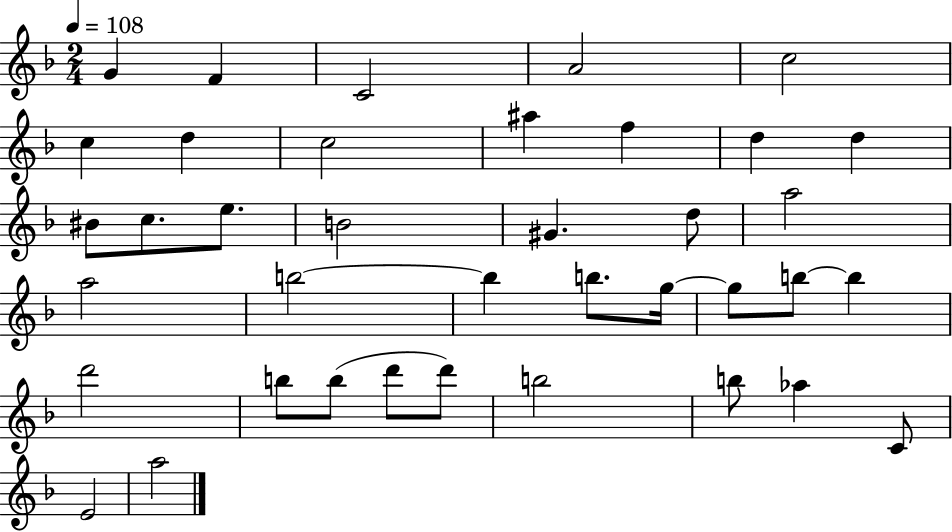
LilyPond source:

{
  \clef treble
  \numericTimeSignature
  \time 2/4
  \key f \major
  \tempo 4 = 108
  g'4 f'4 | c'2 | a'2 | c''2 | \break c''4 d''4 | c''2 | ais''4 f''4 | d''4 d''4 | \break bis'8 c''8. e''8. | b'2 | gis'4. d''8 | a''2 | \break a''2 | b''2~ | b''4 b''8. g''16~ | g''8 b''8~ b''4 | \break d'''2 | b''8 b''8( d'''8 d'''8) | b''2 | b''8 aes''4 c'8 | \break e'2 | a''2 | \bar "|."
}